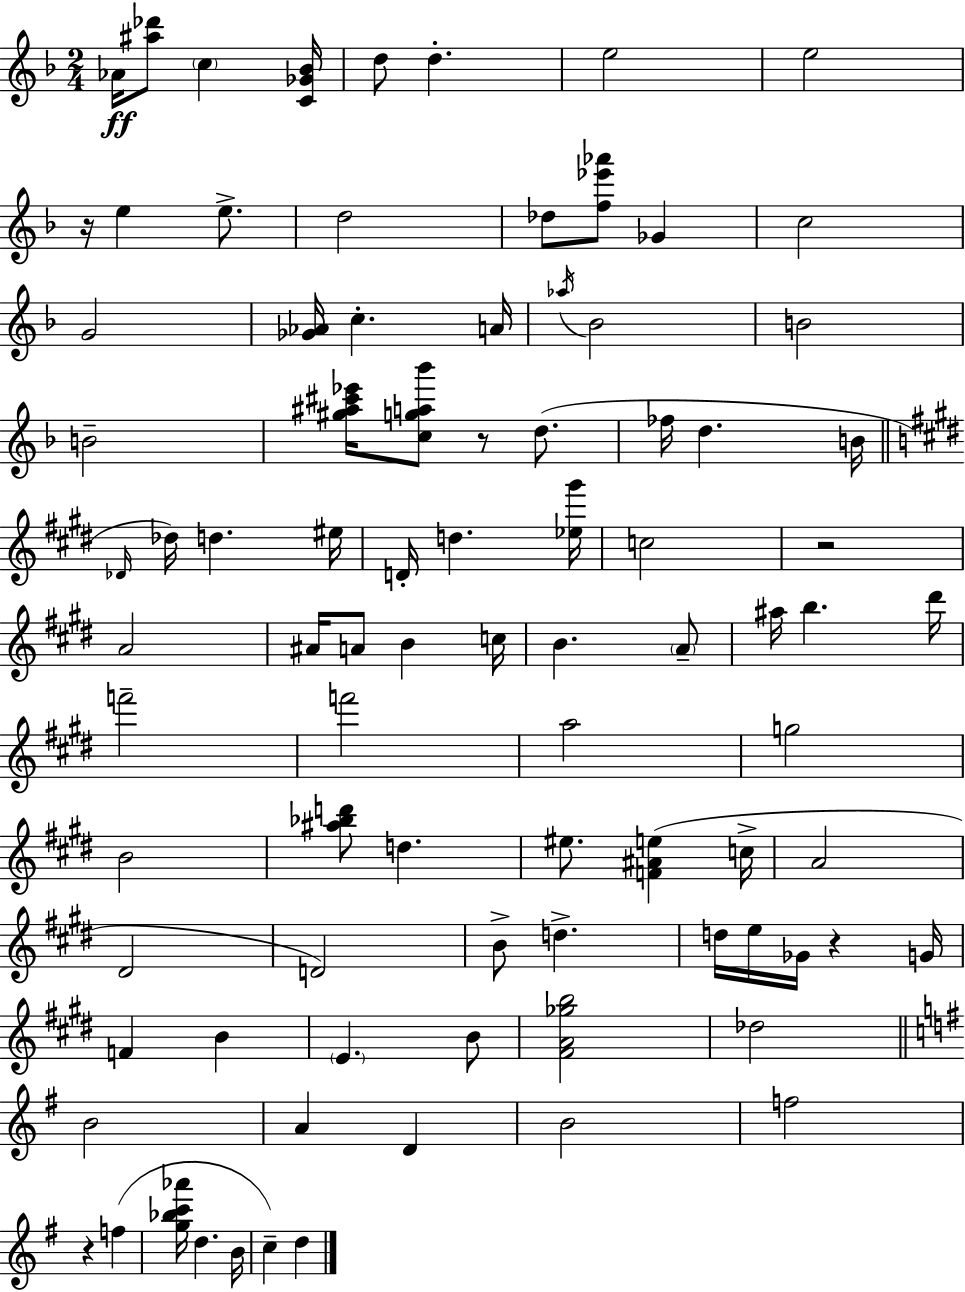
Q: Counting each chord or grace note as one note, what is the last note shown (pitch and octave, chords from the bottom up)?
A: D5